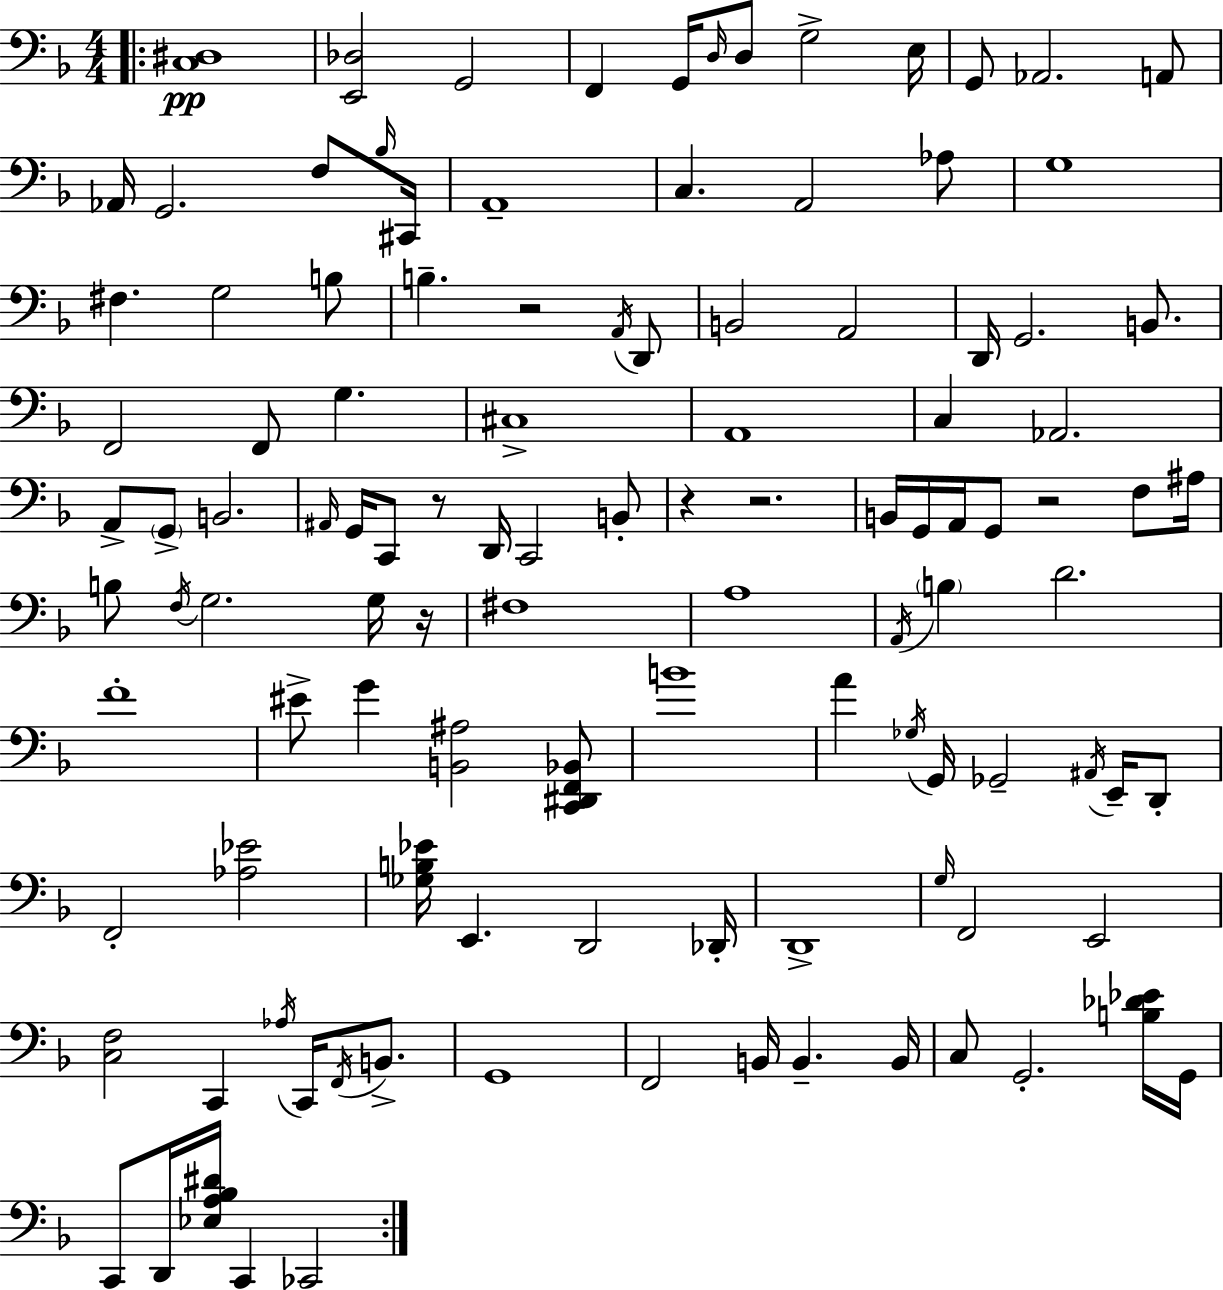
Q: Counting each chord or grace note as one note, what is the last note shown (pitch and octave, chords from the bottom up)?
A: Cb2